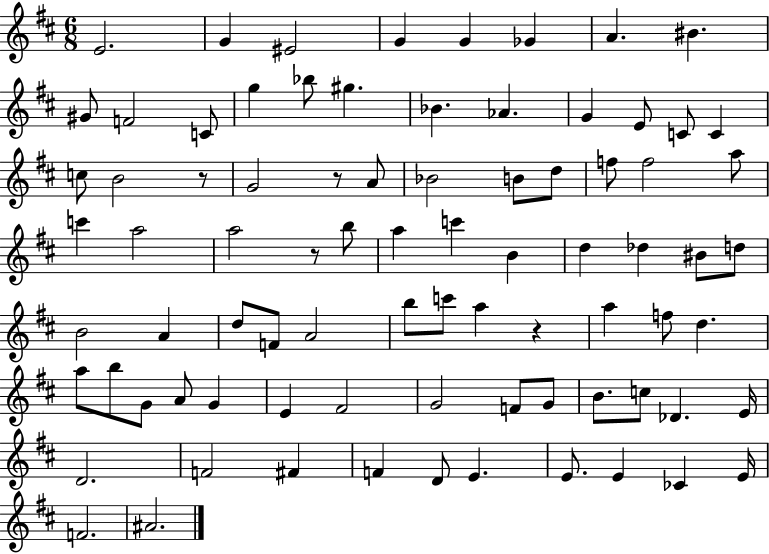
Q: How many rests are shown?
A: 4